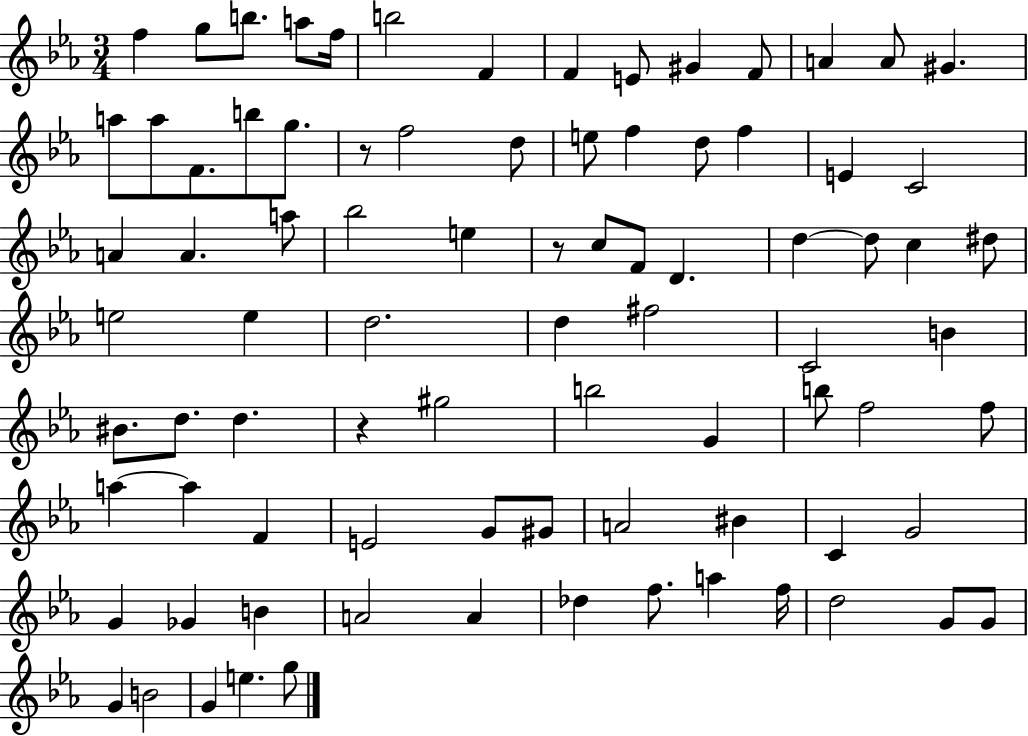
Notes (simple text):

F5/q G5/e B5/e. A5/e F5/s B5/h F4/q F4/q E4/e G#4/q F4/e A4/q A4/e G#4/q. A5/e A5/e F4/e. B5/e G5/e. R/e F5/h D5/e E5/e F5/q D5/e F5/q E4/q C4/h A4/q A4/q. A5/e Bb5/h E5/q R/e C5/e F4/e D4/q. D5/q D5/e C5/q D#5/e E5/h E5/q D5/h. D5/q F#5/h C4/h B4/q B#4/e. D5/e. D5/q. R/q G#5/h B5/h G4/q B5/e F5/h F5/e A5/q A5/q F4/q E4/h G4/e G#4/e A4/h B#4/q C4/q G4/h G4/q Gb4/q B4/q A4/h A4/q Db5/q F5/e. A5/q F5/s D5/h G4/e G4/e G4/q B4/h G4/q E5/q. G5/e